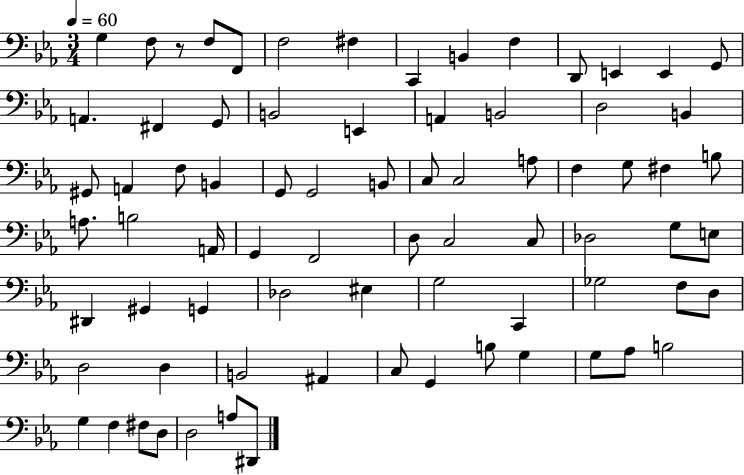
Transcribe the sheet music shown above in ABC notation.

X:1
T:
M:3/4
L:1/8
Q:1/4=60
K:Eb clef=bass
G,2 F, z F, F,, | F,4 ^F,2 | C,,2 =B,,2 F,2 | D,, =E,,2 =E,,2 G,, |
=A,,3 ^F,,2 G,, | =B,,4 =E,,2 | =A,,2 =B,,4 | D,4 =B,,2 |
^G,, =A,,2 F, =B,,2 | G,, G,,4 =B,, | C, C,4 =A, | F,2 G, ^F,2 =B, |
=A,3/2 =B,4 =A,,/2 | G,,2 F,,4 | D, C,4 C, | _D,4 G, =E, |
^D,,2 ^G,,2 =G,,2 | _D,4 ^E,2 | G,4 C,,2 | _G,4 F, D, |
D,4 D,2 | =B,,4 ^A,,2 | C, G,,2 =B, G,2 | G, A, =B,4 |
G,2 F,2 ^F, D, | D,4 =A, ^D,, |]